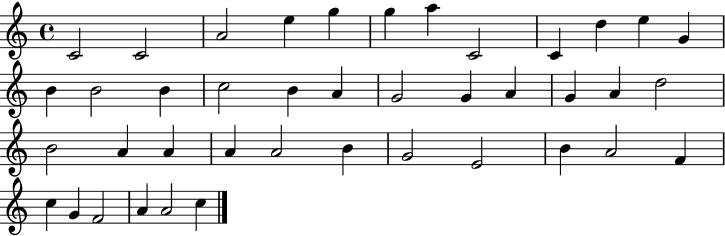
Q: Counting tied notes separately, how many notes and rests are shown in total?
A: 41